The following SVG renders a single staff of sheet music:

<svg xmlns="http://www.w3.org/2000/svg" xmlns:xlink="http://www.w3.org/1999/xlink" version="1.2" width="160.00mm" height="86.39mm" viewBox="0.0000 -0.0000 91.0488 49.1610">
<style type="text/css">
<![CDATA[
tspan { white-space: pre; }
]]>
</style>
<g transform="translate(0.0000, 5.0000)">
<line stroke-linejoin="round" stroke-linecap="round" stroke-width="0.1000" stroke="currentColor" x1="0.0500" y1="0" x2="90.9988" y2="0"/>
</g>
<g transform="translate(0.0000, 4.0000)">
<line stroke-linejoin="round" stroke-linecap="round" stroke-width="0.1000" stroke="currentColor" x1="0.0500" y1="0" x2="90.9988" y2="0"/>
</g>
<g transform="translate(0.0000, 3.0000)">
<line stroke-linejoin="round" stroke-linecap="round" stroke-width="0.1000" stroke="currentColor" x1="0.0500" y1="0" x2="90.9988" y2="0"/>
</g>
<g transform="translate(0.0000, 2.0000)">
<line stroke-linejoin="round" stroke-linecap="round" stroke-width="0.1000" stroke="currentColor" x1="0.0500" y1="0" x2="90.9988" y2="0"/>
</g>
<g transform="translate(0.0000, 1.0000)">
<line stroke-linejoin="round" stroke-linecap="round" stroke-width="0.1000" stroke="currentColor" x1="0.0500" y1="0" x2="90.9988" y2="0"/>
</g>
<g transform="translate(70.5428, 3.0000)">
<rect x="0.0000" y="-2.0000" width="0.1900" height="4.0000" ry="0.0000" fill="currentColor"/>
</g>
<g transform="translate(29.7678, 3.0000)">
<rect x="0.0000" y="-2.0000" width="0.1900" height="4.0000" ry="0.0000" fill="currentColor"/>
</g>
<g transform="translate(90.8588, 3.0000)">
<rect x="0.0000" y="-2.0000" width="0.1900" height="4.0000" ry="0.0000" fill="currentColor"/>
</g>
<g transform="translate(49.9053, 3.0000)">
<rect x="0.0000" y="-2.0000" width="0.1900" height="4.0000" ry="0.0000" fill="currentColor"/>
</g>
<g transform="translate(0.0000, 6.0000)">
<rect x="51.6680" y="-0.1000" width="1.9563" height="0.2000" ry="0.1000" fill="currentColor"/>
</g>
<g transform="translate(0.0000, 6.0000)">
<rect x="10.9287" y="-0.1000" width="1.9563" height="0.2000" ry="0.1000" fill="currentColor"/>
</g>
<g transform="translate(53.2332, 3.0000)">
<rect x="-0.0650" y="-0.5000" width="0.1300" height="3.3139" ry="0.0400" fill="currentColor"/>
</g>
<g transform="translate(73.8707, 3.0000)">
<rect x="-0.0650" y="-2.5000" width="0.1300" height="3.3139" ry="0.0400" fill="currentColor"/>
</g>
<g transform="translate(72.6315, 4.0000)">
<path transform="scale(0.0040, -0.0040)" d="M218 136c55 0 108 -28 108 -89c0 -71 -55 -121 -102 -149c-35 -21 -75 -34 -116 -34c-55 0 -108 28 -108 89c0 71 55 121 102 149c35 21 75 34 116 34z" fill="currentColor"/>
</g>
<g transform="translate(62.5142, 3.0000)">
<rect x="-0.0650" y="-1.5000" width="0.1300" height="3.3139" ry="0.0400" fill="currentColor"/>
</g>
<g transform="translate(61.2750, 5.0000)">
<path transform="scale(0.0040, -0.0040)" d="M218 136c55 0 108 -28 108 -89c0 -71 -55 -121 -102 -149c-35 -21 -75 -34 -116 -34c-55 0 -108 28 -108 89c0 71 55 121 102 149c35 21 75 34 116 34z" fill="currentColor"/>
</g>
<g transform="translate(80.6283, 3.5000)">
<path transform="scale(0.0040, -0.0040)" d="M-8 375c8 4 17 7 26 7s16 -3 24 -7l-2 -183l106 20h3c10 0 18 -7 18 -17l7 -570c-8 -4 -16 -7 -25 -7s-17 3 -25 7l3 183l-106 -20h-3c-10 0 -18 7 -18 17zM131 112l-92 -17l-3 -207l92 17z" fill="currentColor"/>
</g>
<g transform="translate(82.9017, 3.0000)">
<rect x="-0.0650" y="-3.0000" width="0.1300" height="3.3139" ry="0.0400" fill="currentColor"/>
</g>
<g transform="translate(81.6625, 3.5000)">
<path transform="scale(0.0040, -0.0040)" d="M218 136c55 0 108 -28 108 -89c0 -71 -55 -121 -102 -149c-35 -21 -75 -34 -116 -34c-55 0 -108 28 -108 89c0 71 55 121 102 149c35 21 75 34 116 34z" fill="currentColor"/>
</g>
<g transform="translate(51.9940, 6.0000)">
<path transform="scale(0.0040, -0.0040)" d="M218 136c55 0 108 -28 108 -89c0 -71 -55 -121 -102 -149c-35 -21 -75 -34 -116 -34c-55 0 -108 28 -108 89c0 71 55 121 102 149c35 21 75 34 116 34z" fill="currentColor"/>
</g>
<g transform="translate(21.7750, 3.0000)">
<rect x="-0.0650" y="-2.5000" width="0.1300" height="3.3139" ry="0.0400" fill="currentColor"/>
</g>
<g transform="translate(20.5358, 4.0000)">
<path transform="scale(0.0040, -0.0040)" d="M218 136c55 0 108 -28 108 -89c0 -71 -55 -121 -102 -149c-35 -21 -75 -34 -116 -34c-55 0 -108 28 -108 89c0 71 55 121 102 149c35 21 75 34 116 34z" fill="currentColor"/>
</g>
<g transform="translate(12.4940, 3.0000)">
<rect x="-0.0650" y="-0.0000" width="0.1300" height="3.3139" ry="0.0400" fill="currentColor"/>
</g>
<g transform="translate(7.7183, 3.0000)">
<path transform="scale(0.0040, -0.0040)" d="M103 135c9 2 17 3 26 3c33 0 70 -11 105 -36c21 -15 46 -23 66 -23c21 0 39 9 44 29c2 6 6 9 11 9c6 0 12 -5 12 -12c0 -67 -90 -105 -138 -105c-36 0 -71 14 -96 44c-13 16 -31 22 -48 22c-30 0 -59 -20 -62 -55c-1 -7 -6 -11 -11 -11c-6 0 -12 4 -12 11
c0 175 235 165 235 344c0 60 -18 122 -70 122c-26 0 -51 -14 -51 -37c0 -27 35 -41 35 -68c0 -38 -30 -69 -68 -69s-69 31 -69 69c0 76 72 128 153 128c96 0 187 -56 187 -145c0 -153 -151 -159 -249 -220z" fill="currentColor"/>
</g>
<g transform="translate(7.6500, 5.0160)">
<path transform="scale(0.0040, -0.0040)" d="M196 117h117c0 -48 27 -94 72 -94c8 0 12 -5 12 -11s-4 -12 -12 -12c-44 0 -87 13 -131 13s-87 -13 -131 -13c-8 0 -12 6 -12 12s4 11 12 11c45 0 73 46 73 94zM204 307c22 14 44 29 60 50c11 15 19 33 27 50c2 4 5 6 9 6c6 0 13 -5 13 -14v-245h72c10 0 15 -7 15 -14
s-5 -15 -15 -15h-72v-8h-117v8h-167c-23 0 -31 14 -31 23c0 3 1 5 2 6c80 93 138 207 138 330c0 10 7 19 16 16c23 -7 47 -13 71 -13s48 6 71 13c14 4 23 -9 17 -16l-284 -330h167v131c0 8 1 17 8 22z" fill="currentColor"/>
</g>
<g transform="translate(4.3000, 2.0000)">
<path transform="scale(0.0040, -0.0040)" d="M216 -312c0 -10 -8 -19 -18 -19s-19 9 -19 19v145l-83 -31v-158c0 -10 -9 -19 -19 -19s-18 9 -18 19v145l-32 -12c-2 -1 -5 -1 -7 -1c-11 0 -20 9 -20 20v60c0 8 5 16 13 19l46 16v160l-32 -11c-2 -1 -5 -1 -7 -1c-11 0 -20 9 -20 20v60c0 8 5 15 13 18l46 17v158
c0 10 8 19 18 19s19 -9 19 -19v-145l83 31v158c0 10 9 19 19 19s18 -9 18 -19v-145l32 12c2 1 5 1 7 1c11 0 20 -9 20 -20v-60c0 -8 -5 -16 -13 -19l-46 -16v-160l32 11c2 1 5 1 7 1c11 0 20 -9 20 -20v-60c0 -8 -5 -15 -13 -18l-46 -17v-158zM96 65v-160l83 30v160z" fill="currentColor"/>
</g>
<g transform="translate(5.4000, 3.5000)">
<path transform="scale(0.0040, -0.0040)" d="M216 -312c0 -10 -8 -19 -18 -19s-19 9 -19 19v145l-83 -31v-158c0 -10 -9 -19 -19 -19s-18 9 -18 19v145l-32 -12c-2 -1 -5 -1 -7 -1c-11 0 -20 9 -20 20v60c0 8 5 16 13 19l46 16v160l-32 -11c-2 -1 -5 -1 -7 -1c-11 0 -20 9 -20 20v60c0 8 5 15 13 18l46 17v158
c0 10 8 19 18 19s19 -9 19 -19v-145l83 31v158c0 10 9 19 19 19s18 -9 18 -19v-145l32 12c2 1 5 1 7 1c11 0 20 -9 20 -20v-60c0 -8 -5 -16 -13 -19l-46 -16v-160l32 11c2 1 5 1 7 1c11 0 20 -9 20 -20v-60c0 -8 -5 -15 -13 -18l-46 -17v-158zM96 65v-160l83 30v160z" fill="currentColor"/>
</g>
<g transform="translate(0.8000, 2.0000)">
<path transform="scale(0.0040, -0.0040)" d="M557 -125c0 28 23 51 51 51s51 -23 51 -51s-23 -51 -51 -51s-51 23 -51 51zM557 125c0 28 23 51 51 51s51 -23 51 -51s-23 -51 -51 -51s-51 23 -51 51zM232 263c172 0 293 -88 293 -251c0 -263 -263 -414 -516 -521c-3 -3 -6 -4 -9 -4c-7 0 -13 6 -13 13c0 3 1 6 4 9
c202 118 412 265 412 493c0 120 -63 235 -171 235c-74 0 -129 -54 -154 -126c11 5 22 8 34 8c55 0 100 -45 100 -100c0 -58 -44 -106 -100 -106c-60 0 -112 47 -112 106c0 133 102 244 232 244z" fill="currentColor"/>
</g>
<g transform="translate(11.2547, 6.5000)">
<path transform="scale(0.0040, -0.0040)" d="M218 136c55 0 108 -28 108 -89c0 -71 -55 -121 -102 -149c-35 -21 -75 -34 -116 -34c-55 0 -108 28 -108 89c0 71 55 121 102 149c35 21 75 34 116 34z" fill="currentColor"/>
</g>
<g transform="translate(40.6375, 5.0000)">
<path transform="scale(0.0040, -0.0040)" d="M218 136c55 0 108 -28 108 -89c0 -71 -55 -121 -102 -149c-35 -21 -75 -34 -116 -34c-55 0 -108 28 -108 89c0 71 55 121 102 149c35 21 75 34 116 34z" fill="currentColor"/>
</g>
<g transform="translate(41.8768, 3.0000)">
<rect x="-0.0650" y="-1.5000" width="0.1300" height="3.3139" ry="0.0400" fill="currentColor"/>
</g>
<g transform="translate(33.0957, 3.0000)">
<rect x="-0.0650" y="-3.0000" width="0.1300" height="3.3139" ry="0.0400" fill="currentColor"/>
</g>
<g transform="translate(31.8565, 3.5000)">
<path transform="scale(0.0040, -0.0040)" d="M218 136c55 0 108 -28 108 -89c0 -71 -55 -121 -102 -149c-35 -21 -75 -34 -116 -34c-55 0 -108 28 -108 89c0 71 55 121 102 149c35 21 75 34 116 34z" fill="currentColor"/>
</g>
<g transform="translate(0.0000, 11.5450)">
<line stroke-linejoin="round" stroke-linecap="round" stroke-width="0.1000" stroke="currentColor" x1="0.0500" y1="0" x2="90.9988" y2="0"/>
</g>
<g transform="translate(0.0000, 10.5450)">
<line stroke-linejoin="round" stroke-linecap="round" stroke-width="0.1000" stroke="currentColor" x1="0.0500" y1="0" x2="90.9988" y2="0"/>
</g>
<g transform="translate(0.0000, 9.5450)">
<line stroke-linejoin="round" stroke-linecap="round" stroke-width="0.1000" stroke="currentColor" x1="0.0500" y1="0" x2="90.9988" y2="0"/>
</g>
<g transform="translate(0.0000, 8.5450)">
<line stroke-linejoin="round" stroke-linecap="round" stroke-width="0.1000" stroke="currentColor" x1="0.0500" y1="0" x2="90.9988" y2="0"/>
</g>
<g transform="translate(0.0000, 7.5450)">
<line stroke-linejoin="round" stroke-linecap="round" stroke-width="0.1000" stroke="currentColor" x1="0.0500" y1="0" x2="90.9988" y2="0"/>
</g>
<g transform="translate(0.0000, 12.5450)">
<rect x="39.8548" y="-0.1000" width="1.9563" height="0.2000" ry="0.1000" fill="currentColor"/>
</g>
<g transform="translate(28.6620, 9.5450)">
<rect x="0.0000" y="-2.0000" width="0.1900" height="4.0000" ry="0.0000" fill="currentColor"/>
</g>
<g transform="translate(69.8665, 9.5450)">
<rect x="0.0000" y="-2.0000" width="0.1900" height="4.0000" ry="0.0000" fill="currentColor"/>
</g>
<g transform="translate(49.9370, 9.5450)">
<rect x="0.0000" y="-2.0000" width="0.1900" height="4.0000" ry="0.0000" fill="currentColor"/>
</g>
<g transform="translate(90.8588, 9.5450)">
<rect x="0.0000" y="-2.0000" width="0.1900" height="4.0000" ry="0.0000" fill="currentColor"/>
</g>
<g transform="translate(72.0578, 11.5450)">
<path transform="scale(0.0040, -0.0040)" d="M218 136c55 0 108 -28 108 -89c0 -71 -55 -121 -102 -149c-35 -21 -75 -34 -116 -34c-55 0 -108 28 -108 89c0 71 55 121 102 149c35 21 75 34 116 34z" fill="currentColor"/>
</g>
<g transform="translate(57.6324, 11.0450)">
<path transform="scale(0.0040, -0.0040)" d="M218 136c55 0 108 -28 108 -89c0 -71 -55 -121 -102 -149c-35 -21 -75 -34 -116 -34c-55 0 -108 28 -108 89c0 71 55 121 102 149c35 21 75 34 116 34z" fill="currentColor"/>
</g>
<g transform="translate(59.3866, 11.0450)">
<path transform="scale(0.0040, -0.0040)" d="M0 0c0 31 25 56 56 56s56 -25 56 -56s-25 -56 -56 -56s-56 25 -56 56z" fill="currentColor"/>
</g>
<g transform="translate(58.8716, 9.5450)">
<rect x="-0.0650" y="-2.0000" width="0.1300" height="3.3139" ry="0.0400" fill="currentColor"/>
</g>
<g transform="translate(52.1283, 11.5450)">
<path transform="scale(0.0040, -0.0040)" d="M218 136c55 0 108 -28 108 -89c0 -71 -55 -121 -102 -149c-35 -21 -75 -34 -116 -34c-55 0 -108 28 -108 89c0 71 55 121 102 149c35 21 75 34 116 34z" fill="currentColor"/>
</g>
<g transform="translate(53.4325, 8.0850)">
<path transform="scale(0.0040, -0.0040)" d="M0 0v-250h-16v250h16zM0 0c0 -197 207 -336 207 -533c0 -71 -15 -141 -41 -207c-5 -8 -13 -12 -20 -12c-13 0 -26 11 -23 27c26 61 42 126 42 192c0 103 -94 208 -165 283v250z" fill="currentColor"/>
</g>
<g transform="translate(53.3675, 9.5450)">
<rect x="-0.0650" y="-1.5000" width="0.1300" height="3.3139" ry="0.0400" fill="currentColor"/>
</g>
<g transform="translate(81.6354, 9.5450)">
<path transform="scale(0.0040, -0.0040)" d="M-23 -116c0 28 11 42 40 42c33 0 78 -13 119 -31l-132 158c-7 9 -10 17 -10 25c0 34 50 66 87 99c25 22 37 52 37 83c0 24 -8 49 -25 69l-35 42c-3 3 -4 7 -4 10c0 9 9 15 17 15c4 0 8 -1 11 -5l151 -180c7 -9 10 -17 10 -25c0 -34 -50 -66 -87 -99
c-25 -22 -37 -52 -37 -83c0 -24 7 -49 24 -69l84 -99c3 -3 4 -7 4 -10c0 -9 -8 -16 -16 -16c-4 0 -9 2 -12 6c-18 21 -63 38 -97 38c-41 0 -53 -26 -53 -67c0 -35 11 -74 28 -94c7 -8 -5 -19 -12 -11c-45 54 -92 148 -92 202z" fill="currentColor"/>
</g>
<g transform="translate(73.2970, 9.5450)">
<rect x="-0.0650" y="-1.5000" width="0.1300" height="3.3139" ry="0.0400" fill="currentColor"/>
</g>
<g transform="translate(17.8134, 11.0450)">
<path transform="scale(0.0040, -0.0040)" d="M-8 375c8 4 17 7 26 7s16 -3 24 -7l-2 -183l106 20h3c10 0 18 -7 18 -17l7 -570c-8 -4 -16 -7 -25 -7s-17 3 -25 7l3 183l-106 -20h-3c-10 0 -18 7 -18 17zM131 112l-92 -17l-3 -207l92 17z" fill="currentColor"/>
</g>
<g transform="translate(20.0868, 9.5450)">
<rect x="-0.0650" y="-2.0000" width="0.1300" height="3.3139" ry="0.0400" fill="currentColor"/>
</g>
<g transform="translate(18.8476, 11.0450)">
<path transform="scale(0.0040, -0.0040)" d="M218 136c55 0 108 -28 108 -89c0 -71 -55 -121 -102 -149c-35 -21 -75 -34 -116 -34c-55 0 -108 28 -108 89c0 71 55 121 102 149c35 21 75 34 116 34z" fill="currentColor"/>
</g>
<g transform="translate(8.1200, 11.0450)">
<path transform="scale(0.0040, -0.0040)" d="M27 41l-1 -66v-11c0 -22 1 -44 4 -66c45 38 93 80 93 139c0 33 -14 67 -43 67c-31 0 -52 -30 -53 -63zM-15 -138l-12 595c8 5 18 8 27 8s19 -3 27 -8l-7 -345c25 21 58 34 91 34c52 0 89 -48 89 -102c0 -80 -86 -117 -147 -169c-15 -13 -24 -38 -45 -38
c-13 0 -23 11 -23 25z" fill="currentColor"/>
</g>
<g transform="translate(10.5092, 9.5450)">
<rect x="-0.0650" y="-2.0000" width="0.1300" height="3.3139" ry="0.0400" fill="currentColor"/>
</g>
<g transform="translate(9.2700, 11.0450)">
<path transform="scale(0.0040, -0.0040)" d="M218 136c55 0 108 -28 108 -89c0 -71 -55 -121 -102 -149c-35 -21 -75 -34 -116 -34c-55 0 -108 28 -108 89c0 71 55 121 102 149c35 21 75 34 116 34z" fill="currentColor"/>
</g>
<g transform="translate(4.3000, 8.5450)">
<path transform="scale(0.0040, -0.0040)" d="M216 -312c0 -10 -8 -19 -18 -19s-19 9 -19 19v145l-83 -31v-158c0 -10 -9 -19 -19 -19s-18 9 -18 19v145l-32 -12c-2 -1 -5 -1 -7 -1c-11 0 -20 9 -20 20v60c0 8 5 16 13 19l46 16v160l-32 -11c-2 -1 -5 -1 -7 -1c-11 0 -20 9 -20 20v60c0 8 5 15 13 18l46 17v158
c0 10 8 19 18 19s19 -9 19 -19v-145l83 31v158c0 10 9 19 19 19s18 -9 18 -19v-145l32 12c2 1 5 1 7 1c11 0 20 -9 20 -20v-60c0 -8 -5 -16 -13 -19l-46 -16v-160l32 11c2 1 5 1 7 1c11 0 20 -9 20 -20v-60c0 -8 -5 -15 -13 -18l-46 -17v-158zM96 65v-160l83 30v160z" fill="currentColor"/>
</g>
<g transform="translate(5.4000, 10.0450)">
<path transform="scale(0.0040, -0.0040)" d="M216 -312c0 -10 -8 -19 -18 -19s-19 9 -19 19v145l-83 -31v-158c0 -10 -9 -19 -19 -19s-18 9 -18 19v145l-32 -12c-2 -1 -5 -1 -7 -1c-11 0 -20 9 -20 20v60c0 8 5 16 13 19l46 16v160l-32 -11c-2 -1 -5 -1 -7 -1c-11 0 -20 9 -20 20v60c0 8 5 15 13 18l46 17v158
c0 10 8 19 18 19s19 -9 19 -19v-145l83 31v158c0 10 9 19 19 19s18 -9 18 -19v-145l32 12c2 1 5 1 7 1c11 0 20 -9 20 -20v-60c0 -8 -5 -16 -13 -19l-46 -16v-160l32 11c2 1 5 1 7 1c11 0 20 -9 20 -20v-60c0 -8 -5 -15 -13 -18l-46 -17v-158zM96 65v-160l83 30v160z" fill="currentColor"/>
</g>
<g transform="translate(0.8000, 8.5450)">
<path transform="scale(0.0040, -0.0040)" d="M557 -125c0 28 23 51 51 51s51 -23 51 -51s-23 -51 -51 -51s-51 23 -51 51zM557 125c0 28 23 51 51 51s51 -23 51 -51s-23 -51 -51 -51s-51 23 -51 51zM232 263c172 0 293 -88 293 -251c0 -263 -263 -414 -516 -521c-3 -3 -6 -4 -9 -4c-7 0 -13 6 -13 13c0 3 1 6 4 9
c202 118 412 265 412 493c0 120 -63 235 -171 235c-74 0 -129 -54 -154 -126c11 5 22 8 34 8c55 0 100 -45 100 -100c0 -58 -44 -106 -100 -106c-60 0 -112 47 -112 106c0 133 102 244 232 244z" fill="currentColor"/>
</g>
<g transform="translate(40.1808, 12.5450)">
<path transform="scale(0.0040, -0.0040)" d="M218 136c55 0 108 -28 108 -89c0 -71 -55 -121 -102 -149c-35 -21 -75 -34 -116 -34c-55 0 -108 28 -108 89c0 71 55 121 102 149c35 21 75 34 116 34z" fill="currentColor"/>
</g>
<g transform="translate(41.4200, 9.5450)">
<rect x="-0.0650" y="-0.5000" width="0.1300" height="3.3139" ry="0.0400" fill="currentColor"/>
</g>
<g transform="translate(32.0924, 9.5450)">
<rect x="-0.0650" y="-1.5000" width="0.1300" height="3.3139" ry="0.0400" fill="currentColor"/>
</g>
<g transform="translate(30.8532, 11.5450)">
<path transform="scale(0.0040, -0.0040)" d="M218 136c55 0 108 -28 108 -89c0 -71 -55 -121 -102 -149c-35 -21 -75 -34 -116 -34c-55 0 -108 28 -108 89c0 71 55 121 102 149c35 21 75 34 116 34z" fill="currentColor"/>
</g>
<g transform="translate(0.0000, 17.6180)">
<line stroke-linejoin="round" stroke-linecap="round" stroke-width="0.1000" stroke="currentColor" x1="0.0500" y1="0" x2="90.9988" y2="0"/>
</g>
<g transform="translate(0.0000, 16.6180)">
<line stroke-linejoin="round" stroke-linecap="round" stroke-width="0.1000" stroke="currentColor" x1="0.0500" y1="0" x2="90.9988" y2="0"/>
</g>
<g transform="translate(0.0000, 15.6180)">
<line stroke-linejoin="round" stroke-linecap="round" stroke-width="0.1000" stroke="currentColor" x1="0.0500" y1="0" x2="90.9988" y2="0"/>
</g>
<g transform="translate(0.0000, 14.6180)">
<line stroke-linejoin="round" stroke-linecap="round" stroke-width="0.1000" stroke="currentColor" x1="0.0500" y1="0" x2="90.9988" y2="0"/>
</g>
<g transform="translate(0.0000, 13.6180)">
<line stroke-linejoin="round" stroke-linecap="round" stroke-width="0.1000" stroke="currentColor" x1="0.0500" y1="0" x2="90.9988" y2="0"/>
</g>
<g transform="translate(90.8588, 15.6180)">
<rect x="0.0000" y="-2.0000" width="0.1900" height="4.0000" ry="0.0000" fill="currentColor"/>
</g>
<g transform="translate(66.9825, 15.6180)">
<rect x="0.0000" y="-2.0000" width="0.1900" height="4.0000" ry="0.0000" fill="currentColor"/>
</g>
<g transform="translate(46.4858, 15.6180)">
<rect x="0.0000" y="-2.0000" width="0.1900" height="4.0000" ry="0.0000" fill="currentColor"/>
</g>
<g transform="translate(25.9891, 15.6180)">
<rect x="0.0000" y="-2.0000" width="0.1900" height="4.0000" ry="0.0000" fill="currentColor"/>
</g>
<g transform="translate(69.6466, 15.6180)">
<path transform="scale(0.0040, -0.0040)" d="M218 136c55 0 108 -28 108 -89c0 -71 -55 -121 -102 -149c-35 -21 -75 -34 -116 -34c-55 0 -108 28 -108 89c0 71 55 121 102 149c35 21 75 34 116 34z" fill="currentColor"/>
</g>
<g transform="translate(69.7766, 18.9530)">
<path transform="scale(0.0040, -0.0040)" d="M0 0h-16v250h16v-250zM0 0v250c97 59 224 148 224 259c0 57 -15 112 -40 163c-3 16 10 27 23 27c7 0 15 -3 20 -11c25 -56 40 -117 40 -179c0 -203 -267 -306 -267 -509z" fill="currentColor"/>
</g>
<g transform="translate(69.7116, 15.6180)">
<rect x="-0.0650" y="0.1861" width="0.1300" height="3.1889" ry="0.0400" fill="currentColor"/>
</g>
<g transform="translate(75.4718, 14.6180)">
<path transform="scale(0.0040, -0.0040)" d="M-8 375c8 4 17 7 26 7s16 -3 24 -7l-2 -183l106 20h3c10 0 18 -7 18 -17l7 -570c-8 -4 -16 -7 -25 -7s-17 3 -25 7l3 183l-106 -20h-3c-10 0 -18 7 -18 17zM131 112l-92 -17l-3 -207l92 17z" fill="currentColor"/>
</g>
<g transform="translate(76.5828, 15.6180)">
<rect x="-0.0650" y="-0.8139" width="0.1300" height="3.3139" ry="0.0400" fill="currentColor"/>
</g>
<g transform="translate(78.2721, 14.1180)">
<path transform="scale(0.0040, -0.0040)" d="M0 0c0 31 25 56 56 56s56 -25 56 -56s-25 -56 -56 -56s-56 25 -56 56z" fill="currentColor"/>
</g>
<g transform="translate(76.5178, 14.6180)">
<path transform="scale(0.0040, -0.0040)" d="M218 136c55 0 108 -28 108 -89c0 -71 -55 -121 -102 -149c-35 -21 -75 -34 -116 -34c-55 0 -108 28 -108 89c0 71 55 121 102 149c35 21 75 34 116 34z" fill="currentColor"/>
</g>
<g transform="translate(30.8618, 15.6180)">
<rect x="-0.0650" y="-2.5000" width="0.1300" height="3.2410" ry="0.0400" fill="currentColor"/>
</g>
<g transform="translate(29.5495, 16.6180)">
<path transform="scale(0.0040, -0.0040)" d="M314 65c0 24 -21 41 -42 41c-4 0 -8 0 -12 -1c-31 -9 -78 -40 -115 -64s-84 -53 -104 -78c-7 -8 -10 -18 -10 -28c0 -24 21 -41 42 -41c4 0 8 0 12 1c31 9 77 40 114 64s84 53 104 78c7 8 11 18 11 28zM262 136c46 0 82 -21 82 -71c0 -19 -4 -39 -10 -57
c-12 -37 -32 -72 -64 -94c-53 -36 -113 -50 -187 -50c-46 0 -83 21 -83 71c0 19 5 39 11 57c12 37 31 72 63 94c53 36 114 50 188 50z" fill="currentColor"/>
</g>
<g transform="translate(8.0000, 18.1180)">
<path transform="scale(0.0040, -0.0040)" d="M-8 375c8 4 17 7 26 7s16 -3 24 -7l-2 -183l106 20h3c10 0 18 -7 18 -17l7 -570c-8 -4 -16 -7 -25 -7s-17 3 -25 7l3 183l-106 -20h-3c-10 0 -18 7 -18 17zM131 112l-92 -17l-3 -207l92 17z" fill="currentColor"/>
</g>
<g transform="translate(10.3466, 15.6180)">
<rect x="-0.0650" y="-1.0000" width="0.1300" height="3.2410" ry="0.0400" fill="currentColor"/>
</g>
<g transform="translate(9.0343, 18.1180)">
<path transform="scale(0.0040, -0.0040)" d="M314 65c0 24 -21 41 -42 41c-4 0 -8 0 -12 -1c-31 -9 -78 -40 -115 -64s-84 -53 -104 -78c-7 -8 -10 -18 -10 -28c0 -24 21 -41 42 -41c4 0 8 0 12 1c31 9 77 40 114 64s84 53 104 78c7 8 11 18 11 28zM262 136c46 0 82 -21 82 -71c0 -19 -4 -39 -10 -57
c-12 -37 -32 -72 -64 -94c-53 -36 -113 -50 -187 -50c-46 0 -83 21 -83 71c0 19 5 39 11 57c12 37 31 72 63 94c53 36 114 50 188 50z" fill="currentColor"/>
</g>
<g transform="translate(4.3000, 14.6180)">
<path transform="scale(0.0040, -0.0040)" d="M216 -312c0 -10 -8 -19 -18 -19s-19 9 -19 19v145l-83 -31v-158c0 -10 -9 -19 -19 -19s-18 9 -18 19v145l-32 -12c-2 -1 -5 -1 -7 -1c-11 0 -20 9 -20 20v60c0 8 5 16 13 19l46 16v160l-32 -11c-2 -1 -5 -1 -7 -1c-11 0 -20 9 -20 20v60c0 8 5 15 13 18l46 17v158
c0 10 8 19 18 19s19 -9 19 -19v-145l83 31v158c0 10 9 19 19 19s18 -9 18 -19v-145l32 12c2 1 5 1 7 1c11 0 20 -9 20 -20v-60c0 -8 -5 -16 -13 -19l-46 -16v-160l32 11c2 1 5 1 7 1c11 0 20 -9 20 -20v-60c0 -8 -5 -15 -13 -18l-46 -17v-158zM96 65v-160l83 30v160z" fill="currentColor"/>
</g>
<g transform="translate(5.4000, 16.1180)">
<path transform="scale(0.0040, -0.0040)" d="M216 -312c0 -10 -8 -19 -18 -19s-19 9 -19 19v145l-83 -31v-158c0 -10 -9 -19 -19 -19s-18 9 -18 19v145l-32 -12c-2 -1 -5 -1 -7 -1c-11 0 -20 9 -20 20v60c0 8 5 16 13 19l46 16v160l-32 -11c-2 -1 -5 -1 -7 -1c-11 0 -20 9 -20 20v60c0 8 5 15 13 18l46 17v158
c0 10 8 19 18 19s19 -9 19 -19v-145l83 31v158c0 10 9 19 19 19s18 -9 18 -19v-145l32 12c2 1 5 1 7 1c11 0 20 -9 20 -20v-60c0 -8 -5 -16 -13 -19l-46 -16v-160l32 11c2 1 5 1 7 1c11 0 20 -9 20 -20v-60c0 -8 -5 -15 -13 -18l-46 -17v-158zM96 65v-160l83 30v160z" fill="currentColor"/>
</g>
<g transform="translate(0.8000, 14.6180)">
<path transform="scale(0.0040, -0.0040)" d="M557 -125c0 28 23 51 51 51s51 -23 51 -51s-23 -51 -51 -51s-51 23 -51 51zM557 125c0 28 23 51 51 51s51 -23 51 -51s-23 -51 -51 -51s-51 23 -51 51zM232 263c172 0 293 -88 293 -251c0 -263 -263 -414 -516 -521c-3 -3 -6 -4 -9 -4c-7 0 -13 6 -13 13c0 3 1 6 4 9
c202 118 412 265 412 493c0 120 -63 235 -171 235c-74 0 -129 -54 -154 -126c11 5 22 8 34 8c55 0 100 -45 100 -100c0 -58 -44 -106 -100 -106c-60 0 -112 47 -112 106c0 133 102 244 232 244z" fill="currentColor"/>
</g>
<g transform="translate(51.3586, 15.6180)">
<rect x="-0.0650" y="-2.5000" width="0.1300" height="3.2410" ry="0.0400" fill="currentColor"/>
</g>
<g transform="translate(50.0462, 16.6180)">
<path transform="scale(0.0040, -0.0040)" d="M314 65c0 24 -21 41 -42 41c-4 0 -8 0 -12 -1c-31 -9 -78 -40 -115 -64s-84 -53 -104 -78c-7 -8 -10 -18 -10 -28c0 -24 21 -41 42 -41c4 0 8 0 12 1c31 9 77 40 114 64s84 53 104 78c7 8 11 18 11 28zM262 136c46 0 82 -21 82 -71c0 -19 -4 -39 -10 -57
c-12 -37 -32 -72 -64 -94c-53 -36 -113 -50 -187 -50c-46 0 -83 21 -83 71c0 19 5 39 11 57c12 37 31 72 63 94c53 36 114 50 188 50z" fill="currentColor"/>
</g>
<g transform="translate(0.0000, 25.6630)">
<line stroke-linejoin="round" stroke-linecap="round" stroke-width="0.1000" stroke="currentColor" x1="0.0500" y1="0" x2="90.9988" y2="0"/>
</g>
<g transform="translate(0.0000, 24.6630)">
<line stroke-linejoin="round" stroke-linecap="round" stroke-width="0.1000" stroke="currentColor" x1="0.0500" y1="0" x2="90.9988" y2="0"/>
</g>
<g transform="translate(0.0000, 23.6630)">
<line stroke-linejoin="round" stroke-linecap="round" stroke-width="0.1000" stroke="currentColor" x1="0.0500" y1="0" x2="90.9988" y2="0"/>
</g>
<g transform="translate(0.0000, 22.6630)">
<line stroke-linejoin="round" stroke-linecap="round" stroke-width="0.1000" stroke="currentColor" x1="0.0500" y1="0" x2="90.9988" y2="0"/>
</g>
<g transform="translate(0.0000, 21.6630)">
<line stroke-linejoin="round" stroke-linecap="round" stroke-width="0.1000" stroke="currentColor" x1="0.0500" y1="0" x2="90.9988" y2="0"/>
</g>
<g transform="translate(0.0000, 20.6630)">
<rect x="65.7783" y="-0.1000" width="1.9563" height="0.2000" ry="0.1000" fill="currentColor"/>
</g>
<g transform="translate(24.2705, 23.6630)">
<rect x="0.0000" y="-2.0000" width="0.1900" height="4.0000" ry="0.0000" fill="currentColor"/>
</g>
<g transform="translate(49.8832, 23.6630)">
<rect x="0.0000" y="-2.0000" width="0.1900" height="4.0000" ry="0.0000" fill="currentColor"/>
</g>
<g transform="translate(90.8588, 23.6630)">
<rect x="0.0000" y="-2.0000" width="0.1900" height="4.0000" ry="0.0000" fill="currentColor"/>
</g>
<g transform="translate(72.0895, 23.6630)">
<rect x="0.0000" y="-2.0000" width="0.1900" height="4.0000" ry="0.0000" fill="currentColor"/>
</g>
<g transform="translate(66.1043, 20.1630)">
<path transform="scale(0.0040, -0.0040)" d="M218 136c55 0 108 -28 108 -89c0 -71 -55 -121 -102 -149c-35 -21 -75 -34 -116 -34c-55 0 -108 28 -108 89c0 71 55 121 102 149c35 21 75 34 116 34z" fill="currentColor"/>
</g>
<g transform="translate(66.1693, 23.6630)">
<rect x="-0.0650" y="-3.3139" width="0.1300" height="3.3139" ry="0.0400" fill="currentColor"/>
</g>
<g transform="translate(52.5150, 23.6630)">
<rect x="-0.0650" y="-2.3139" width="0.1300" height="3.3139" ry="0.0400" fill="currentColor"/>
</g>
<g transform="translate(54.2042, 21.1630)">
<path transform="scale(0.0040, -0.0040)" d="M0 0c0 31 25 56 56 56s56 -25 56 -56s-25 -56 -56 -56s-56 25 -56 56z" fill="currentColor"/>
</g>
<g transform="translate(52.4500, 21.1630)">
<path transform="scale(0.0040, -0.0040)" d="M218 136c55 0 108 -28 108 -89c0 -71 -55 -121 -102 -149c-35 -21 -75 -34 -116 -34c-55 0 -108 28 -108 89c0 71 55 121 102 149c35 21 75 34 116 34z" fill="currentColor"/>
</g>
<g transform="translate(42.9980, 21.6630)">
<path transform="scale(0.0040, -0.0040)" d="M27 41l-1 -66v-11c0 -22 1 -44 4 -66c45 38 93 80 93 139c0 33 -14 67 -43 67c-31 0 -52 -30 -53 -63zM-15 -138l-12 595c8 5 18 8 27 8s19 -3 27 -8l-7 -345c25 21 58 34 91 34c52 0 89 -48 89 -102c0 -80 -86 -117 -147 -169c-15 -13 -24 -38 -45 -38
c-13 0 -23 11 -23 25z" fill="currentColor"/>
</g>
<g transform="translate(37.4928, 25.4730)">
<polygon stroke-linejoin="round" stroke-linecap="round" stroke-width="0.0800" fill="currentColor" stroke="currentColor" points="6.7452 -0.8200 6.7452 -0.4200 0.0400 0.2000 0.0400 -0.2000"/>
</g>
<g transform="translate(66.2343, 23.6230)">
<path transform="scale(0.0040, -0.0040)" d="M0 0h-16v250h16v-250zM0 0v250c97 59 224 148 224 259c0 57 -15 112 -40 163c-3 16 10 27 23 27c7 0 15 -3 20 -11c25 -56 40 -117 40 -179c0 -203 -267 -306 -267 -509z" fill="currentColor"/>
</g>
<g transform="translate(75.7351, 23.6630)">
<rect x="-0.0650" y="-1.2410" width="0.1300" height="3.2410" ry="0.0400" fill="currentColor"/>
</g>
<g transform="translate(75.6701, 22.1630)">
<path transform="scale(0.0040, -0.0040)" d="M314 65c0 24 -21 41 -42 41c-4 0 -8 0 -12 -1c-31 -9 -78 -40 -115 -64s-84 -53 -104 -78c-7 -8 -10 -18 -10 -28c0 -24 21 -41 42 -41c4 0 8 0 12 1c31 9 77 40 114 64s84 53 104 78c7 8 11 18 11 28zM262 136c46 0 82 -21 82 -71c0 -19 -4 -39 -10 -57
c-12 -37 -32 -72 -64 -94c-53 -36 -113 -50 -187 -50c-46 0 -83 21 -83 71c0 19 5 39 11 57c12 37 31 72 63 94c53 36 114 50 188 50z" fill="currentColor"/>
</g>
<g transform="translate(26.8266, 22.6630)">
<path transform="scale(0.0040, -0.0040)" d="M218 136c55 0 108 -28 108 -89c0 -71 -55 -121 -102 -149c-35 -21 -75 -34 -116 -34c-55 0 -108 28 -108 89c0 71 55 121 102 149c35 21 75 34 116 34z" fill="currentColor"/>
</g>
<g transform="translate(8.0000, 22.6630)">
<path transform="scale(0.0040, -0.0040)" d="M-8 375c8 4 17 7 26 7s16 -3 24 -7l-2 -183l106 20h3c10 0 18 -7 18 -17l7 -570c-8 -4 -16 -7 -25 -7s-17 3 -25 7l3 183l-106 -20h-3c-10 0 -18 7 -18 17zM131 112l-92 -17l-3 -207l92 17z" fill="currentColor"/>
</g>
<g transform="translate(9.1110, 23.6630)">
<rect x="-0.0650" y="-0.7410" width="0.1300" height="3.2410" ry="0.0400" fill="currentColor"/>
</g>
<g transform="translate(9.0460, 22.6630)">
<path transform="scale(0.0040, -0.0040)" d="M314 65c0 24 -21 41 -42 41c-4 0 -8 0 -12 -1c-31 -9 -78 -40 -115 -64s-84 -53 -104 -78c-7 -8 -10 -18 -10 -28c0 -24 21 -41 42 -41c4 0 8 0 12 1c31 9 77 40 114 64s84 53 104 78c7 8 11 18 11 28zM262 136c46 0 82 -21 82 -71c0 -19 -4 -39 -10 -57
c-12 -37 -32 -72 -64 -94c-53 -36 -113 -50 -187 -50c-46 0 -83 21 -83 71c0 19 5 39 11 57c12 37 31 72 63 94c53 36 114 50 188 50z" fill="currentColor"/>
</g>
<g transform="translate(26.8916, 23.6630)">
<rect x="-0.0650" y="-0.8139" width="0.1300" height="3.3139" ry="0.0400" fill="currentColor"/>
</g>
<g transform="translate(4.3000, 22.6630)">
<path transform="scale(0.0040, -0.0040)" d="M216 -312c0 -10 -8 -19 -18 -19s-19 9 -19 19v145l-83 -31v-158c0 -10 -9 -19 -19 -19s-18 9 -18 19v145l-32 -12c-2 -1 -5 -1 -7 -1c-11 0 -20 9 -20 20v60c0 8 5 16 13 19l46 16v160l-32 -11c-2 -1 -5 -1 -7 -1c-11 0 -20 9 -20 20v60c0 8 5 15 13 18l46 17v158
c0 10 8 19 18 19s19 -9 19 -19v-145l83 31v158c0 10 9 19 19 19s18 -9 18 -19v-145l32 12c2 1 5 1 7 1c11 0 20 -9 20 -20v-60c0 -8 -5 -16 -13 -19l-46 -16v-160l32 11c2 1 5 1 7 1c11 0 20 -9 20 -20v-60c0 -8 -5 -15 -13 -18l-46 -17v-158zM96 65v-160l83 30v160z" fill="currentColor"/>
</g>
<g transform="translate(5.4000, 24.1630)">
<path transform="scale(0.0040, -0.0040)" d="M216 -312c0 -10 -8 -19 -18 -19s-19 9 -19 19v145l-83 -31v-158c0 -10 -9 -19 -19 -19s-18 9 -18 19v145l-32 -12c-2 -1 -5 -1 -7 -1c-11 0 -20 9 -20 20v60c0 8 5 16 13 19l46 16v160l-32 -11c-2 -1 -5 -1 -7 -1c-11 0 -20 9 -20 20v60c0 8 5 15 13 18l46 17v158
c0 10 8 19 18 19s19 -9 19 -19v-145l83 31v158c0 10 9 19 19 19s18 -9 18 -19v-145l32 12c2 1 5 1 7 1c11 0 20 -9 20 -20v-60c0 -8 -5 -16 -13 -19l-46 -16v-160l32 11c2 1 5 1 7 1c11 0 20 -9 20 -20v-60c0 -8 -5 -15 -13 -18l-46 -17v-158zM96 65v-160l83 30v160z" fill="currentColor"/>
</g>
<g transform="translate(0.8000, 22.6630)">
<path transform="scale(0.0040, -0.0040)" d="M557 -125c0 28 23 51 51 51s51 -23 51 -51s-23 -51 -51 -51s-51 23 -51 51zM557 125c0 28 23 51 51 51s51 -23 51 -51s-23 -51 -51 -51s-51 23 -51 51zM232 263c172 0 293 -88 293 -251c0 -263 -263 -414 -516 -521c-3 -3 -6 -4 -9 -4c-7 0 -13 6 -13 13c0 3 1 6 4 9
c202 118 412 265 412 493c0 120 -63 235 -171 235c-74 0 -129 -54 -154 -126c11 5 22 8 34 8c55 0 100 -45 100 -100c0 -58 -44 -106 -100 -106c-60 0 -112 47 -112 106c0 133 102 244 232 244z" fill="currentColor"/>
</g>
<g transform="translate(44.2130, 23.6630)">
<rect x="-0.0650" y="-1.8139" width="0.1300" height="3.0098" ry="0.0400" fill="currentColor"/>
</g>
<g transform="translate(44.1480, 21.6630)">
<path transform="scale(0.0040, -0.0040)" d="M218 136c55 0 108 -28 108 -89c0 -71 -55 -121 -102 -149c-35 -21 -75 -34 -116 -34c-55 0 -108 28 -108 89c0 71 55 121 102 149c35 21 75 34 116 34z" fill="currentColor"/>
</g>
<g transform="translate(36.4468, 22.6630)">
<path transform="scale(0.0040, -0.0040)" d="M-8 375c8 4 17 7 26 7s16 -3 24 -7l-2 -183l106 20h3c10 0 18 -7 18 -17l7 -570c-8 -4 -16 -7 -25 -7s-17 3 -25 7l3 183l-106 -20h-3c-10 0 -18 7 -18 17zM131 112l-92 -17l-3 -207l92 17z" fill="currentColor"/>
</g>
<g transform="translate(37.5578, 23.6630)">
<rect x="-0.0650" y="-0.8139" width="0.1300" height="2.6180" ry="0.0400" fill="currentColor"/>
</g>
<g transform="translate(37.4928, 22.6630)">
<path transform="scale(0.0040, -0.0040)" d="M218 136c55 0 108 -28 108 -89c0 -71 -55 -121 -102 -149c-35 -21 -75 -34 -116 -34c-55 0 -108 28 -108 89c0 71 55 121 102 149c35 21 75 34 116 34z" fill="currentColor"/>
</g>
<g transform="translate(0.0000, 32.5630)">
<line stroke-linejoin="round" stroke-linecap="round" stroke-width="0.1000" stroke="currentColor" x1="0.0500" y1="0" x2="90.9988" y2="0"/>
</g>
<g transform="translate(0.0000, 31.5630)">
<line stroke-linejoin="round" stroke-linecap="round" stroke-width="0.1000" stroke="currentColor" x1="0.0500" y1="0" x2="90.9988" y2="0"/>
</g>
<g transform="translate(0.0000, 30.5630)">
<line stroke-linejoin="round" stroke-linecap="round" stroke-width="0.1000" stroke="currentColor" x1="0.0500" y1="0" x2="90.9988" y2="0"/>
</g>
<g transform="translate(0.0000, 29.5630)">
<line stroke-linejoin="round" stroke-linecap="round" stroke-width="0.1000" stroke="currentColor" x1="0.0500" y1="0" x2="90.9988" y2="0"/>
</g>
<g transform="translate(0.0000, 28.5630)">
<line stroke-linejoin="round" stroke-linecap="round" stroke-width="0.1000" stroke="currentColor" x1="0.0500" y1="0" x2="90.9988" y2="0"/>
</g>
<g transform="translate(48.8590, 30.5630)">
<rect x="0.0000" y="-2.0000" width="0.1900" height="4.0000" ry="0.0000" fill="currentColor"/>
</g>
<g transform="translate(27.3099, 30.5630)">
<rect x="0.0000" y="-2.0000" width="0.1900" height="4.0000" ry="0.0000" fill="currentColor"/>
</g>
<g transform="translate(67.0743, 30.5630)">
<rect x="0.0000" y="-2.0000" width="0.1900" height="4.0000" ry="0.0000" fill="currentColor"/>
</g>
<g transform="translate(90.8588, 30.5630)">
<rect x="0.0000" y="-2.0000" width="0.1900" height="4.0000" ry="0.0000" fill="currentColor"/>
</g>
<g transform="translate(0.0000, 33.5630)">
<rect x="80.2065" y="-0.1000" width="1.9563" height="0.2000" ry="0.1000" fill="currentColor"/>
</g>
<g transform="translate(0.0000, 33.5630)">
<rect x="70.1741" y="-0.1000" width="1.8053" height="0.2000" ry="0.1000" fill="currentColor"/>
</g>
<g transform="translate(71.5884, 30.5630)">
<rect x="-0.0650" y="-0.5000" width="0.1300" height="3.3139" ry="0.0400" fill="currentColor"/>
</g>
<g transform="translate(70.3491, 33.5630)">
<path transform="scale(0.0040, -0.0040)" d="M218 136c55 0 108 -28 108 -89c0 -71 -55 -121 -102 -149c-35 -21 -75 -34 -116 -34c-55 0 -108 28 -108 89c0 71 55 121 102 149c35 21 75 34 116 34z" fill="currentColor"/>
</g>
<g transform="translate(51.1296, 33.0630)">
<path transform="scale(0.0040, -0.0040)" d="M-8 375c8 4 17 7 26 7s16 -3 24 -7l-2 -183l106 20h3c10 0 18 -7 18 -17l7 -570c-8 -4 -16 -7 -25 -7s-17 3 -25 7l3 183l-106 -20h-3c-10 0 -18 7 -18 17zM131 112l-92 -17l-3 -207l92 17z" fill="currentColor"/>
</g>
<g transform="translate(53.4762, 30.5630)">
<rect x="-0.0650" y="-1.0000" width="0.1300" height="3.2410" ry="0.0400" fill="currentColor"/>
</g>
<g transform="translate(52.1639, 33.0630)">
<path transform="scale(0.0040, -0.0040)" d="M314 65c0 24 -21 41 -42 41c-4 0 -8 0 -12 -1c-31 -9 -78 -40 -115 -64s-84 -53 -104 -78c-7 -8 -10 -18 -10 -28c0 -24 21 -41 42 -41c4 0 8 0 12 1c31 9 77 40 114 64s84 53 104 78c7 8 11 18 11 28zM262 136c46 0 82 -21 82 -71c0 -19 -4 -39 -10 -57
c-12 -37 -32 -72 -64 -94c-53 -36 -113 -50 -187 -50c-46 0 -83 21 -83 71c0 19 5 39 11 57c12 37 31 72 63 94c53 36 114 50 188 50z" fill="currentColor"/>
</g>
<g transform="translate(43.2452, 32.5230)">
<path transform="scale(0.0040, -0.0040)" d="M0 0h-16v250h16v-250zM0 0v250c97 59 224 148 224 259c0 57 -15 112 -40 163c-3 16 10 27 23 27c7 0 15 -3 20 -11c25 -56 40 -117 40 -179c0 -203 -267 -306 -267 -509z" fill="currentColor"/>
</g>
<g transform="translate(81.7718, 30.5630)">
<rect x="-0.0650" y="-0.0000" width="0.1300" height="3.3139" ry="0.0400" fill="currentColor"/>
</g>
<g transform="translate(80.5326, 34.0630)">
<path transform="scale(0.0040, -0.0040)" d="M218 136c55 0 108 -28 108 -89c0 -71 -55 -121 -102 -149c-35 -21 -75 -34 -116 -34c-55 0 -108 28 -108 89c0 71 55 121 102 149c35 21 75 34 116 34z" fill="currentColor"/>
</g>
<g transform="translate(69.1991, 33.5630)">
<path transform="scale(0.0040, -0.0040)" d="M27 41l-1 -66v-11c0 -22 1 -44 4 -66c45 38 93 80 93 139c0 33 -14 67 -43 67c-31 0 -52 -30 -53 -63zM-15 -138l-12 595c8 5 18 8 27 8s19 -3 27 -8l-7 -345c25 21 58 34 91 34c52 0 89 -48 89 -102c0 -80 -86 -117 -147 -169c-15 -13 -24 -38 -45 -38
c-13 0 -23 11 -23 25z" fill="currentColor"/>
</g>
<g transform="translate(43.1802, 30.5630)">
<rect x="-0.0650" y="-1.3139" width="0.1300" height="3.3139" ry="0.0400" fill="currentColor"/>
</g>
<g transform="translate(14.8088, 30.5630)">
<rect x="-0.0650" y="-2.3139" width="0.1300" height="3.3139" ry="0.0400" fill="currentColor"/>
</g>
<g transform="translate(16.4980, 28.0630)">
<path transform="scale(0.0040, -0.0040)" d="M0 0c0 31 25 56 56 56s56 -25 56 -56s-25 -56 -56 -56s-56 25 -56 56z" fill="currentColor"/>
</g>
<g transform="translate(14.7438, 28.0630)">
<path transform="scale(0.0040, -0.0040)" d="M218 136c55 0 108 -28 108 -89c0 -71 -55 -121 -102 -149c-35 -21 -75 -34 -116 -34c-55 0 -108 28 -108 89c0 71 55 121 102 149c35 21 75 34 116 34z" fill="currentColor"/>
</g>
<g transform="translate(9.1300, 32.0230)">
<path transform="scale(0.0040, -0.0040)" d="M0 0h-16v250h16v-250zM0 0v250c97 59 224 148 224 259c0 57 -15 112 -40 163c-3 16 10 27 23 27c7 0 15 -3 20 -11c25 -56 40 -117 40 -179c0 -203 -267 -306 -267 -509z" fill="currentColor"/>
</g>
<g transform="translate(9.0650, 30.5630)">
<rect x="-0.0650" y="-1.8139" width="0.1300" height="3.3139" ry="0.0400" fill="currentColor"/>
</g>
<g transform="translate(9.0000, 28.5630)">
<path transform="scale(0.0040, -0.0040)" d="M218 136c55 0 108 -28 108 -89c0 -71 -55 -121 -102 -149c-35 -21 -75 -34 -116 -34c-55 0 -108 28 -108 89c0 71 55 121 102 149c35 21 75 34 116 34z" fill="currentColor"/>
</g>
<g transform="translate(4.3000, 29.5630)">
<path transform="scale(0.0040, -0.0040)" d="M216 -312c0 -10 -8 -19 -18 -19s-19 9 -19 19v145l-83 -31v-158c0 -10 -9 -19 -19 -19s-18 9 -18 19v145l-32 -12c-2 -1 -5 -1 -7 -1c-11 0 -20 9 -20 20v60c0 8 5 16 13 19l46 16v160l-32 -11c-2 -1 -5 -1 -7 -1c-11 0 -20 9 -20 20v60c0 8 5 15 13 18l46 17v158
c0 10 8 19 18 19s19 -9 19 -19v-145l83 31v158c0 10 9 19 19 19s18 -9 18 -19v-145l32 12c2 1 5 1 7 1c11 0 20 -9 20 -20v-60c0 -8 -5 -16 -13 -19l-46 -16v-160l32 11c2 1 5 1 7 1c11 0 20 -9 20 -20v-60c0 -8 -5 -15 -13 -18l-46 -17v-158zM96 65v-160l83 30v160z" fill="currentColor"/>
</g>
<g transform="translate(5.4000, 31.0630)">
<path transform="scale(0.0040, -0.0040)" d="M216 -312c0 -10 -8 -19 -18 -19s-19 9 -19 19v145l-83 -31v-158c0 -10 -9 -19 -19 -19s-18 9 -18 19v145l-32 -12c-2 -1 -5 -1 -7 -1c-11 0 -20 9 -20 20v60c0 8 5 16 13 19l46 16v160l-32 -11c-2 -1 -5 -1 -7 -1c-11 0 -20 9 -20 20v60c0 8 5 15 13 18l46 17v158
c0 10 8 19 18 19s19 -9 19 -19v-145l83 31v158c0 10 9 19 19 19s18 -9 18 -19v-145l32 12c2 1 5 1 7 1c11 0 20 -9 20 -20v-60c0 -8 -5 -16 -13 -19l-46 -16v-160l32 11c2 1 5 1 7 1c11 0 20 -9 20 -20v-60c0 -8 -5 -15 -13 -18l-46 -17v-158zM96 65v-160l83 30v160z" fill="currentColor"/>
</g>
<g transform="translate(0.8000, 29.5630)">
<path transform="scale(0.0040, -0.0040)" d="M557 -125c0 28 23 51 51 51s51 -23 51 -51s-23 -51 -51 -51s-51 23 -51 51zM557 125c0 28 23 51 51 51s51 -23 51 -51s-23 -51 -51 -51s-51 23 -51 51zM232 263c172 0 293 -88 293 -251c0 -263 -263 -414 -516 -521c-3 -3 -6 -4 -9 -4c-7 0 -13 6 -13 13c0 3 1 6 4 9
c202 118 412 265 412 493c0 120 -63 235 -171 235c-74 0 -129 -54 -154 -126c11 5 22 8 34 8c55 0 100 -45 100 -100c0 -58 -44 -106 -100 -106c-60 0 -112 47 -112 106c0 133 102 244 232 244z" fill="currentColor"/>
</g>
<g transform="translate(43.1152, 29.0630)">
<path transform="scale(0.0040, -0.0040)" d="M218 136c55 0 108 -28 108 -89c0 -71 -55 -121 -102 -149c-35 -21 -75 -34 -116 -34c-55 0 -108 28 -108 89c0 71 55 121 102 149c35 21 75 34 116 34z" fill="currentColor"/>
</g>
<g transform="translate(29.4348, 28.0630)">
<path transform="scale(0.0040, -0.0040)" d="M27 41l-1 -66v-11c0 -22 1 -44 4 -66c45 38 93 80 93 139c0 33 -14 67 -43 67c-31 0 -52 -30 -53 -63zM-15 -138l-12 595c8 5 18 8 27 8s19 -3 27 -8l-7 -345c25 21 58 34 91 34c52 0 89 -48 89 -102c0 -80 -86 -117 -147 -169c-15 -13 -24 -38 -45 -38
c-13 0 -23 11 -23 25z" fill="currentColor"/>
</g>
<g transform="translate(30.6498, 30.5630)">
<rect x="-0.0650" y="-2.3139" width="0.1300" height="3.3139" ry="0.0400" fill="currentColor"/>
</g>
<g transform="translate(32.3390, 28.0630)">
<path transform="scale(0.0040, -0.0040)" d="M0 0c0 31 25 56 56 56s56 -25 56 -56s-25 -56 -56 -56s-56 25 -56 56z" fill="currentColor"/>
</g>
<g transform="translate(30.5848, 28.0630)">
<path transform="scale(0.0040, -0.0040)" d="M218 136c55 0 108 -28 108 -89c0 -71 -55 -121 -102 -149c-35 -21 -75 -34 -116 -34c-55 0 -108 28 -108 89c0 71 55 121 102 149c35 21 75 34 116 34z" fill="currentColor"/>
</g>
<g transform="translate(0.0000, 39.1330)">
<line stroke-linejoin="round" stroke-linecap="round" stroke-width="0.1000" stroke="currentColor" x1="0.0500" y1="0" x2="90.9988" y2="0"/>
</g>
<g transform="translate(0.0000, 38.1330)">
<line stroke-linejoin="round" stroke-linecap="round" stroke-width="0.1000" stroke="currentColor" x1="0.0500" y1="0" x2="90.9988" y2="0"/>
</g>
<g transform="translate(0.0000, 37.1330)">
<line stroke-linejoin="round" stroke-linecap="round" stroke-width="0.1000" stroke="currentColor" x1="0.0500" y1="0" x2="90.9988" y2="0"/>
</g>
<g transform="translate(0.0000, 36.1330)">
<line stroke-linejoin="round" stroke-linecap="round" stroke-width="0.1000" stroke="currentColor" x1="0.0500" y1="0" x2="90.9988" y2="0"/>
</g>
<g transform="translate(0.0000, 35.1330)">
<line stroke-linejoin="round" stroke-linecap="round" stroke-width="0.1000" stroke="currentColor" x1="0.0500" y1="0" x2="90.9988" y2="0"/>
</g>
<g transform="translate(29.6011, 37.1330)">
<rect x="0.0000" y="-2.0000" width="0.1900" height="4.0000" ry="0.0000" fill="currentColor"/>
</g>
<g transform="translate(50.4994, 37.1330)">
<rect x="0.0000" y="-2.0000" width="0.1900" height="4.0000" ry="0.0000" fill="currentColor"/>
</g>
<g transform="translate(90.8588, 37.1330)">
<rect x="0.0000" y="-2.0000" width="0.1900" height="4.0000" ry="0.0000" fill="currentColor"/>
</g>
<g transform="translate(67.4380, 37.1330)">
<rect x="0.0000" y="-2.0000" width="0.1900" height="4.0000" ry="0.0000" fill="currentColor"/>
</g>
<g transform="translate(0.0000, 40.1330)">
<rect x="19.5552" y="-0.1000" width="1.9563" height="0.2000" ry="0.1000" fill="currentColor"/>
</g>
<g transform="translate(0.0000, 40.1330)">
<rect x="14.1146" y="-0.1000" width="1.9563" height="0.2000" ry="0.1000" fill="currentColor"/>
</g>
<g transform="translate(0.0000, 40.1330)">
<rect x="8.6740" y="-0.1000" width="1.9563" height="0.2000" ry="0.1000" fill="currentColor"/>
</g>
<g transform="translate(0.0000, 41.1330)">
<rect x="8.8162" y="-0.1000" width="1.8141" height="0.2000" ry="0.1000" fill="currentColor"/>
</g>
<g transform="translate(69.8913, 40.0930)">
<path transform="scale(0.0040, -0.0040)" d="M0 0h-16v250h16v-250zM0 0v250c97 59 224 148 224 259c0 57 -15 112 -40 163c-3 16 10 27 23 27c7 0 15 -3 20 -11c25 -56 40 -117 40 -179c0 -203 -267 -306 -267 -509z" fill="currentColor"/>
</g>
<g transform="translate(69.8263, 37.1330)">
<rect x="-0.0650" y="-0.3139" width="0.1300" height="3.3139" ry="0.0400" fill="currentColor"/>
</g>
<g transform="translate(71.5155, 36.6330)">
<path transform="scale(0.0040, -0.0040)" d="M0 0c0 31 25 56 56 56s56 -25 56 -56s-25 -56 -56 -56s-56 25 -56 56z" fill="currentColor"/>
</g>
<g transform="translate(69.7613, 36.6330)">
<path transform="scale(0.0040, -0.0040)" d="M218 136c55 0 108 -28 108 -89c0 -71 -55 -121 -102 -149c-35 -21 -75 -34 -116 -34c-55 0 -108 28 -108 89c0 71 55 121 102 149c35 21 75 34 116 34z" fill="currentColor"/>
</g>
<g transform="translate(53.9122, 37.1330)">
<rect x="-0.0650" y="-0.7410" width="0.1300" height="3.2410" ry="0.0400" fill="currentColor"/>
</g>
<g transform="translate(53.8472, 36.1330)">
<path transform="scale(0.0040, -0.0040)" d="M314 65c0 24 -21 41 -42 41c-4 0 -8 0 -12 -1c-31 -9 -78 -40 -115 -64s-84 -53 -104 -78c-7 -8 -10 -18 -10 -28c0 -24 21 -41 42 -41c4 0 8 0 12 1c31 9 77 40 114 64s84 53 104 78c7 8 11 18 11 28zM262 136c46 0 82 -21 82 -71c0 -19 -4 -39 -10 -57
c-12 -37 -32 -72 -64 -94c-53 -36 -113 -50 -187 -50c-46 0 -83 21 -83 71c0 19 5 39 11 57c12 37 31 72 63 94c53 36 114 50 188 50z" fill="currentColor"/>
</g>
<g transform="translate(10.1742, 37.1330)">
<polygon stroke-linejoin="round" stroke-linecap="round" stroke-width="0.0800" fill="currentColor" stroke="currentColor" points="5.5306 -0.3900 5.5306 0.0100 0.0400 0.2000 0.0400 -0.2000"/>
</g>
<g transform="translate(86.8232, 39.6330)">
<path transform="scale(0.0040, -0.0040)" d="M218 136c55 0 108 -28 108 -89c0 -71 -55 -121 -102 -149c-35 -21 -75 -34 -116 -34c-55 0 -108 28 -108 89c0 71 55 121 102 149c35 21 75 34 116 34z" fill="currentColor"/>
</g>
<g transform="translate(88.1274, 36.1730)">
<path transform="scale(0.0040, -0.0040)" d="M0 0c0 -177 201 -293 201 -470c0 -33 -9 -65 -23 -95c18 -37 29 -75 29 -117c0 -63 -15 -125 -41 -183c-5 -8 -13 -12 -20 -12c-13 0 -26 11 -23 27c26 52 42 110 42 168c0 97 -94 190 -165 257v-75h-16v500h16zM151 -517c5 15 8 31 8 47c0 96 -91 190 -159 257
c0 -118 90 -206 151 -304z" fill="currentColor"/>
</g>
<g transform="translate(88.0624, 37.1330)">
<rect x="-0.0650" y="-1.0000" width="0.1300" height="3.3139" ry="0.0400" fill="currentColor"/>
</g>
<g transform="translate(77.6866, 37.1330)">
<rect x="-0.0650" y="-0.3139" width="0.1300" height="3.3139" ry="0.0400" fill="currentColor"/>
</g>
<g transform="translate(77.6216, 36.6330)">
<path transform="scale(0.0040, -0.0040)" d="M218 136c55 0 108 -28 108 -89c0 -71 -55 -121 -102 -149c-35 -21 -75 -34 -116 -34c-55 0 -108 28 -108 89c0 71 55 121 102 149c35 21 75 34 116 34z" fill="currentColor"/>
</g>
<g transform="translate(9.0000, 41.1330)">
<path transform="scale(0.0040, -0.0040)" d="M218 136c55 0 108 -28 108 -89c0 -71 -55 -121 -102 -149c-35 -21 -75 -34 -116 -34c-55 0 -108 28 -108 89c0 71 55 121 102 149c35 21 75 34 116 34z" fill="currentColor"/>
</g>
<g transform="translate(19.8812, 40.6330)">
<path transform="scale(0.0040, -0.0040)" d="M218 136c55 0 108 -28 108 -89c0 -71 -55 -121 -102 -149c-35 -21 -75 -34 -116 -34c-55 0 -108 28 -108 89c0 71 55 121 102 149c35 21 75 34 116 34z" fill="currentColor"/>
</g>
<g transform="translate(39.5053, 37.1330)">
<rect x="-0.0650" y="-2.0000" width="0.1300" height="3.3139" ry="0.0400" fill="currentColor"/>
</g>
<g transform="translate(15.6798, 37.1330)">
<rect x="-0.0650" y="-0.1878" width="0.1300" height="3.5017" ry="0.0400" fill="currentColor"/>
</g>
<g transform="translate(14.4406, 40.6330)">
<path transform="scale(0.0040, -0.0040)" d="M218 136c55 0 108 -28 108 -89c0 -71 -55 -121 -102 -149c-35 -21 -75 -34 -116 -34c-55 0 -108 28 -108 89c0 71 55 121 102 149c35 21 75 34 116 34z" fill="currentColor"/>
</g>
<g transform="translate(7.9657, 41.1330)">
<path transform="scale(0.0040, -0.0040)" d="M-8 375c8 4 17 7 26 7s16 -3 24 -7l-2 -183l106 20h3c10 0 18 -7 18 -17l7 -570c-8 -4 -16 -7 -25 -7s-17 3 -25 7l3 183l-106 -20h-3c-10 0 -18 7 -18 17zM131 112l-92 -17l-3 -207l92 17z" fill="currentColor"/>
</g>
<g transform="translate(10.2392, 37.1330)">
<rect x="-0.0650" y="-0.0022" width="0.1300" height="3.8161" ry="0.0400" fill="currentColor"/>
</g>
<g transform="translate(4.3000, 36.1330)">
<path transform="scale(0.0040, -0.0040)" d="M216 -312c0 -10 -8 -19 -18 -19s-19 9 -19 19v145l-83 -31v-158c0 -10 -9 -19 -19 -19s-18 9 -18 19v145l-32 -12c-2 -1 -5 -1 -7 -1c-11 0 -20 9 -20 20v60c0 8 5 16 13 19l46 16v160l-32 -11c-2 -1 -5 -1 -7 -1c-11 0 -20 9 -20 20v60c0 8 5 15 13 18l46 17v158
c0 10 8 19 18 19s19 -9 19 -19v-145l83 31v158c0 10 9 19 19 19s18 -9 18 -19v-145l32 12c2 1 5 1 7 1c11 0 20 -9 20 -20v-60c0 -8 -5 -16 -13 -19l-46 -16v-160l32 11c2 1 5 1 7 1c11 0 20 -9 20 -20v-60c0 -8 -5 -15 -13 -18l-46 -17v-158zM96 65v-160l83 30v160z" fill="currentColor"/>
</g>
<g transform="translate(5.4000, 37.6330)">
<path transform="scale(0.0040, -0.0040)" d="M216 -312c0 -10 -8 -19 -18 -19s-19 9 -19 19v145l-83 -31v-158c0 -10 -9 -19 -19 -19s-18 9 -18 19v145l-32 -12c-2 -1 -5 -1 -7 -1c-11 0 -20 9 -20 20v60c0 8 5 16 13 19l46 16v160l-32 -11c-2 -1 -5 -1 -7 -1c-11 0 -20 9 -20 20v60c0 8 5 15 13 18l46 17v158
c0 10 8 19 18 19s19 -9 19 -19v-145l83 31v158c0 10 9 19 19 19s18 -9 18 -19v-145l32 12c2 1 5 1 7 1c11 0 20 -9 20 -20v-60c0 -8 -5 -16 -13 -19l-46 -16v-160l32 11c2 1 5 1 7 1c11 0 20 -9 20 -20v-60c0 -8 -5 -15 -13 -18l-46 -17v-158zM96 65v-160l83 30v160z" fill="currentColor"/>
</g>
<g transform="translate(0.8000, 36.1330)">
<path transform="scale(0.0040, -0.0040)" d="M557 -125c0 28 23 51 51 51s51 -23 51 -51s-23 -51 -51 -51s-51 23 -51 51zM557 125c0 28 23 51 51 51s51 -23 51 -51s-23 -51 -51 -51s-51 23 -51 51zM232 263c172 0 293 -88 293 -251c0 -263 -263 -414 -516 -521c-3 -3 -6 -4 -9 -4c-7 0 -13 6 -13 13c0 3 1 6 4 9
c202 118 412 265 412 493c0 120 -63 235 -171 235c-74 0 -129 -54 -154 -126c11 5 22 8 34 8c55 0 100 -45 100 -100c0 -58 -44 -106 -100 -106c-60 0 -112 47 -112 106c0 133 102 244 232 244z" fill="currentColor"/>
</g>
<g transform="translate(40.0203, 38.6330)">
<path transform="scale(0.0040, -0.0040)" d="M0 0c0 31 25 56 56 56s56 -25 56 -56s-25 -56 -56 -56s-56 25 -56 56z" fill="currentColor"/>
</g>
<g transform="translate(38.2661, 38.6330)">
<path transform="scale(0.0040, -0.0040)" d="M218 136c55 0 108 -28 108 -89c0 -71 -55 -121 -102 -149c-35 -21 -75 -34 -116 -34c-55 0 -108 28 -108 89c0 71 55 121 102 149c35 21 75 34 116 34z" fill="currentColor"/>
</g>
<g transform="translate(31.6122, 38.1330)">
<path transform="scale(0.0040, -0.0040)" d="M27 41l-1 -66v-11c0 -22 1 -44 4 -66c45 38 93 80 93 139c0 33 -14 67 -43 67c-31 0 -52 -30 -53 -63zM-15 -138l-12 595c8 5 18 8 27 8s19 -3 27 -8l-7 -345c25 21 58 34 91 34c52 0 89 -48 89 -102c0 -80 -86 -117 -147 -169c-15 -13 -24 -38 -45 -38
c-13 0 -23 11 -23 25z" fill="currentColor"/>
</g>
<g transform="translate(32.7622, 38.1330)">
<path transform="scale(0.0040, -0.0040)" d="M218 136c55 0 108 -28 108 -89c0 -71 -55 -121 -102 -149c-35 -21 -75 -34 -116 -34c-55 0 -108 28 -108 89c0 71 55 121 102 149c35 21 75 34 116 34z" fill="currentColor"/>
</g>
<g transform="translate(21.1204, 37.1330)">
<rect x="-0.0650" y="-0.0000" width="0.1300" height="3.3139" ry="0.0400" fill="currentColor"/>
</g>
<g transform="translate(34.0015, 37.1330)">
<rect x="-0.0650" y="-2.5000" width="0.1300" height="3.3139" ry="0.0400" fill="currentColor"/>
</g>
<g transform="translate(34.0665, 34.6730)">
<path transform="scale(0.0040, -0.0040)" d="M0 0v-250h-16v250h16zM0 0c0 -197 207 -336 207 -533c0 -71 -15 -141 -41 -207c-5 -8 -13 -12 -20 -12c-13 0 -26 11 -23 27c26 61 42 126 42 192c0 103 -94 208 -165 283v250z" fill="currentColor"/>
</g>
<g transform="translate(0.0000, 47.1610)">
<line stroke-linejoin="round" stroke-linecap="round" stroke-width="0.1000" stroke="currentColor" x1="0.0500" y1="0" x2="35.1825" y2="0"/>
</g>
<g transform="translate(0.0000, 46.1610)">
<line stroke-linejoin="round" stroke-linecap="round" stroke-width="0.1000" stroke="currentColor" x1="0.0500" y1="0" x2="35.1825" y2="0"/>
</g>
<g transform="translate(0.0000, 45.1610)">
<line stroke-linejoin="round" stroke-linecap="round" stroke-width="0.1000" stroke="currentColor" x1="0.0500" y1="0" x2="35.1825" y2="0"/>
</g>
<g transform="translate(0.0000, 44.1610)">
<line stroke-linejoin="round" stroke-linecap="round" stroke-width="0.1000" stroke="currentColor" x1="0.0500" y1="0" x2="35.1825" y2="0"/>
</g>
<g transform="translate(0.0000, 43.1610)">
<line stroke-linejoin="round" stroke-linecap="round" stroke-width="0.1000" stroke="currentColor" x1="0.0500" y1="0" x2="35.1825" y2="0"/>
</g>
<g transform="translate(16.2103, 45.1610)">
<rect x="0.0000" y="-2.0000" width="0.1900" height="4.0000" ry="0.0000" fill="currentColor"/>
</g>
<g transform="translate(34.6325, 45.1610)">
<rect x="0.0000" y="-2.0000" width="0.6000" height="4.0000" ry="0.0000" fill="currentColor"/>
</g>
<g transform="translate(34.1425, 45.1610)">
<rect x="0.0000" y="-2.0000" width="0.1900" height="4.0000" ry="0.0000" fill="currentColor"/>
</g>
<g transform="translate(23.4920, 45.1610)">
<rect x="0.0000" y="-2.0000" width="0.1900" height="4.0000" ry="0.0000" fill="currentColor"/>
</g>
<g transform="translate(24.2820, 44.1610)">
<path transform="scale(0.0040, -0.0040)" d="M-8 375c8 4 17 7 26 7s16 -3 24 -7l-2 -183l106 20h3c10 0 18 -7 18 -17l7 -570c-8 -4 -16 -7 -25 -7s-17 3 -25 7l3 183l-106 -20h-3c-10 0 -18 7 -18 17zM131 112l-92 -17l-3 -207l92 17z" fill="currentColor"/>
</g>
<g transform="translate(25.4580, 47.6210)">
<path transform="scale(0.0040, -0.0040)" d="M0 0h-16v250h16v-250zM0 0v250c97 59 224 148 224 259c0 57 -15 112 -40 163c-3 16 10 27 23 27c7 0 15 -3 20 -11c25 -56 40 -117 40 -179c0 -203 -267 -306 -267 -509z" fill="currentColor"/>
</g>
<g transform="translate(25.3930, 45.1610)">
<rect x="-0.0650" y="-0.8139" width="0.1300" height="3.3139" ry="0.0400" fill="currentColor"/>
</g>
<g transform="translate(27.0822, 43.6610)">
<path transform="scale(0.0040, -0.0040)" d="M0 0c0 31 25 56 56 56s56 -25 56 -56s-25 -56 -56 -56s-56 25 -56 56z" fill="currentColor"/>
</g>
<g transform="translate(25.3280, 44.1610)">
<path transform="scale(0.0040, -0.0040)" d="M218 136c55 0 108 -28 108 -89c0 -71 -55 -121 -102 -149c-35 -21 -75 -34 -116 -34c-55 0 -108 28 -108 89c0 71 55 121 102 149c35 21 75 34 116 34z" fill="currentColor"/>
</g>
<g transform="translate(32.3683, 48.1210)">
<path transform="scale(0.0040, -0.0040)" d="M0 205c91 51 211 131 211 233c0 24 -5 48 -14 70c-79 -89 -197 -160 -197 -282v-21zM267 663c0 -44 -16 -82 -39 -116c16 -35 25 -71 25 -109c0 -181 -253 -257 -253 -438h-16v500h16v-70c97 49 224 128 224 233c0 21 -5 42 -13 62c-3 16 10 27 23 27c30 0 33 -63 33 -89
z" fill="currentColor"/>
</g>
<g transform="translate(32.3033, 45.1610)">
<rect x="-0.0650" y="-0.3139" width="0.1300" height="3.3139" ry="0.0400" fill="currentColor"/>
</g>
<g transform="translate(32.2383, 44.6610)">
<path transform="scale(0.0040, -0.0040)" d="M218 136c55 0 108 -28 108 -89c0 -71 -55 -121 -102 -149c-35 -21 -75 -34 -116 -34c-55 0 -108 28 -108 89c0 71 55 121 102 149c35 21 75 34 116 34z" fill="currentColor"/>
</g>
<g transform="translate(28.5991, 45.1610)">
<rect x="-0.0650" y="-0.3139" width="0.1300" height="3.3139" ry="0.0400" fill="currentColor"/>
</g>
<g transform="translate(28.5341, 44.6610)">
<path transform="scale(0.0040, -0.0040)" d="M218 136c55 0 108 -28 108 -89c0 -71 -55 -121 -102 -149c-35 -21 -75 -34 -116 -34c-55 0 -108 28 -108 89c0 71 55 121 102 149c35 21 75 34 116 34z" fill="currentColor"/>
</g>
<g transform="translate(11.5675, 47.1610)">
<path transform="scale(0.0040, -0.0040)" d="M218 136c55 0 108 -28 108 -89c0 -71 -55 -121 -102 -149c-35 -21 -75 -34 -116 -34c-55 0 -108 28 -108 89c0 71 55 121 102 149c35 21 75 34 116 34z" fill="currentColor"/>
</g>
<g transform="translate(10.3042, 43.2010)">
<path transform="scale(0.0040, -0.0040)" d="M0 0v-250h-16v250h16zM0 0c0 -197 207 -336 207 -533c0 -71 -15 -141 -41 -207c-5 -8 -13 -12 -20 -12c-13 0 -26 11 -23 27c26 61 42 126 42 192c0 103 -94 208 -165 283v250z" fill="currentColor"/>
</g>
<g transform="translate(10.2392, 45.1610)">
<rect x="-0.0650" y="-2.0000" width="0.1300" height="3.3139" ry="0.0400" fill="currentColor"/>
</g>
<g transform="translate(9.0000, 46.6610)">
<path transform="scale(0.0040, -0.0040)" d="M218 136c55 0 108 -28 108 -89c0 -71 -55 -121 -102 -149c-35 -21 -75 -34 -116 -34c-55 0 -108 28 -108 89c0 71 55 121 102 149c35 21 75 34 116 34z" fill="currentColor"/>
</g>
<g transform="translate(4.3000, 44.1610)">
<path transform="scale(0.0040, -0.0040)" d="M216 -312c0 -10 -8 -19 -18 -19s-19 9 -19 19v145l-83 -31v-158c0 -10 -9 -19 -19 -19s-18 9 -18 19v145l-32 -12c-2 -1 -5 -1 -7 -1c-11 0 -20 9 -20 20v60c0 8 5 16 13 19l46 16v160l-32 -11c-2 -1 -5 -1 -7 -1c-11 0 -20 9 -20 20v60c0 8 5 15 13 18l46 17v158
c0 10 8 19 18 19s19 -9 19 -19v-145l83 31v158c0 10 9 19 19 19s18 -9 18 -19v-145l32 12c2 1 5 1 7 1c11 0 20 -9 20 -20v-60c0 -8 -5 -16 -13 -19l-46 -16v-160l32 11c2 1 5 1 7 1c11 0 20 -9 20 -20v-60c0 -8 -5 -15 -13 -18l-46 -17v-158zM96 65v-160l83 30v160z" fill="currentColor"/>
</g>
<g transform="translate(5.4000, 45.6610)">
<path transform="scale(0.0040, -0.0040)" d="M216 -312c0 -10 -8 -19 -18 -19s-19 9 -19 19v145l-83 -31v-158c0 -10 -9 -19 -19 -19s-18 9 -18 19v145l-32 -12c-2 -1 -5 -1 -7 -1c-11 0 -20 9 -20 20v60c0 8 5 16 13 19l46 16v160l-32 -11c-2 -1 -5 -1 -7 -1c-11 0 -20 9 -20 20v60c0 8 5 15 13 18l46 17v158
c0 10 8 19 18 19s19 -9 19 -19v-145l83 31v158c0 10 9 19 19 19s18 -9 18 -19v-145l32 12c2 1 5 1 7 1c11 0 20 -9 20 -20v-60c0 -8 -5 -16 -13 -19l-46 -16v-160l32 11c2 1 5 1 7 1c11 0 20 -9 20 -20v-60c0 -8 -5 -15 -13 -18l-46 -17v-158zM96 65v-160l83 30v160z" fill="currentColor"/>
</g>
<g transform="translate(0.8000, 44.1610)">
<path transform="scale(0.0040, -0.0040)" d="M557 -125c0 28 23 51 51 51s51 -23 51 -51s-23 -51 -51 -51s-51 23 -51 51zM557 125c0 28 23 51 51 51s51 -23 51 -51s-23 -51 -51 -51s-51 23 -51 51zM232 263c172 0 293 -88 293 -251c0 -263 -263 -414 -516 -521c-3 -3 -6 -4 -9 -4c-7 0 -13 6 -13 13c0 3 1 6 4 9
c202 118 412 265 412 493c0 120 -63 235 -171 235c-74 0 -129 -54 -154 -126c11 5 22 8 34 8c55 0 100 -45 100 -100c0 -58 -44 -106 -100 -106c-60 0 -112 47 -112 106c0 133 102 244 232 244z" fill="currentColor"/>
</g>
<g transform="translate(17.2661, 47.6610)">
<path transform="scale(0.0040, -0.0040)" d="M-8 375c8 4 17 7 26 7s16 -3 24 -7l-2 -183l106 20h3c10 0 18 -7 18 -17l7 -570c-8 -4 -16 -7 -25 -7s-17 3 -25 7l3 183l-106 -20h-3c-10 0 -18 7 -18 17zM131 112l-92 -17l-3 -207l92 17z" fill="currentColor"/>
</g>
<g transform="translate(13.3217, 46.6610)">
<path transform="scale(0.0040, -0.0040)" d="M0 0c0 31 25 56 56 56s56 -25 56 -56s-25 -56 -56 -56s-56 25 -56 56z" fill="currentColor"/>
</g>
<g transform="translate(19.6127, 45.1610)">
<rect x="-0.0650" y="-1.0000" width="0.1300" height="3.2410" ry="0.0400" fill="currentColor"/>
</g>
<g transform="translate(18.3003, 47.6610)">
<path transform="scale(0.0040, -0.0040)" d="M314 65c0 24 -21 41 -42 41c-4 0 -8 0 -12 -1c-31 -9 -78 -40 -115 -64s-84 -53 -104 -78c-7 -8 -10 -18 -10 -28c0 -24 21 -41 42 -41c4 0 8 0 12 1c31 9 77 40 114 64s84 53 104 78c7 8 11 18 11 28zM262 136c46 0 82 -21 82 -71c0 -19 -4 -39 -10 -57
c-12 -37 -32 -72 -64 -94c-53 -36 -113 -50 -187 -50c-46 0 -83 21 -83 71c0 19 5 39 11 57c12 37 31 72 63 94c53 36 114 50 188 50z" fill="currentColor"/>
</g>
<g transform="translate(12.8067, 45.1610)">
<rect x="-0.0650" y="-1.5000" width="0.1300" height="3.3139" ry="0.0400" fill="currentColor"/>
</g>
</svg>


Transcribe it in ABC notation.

X:1
T:
M:2/4
L:1/8
K:D clef=bass
D,,2 B,,2 | C,2 G,,2 | E,,2 G,,2 | B,,2 =C,2 |
_A,,2 =A,,2 | G,,2 E,,2 | G,, A,,3 | G,,2 z2 |
=F,,4 | B,,4 | B,,4 | D, =F,3 |
=F,4 | F,2 =F, _A, | B,3 D | G,4 |
A, B,3 | _B,3 G, | =F,,4 | _E,,2 D,,2 |
=C,, D,, D,,2 | _B,, A,,3 | F,4 | E,3/2 E,2 F,,/2 |
A,, G,,3 | =F,,4 | =F,3/2 E,2 E,/2 |]